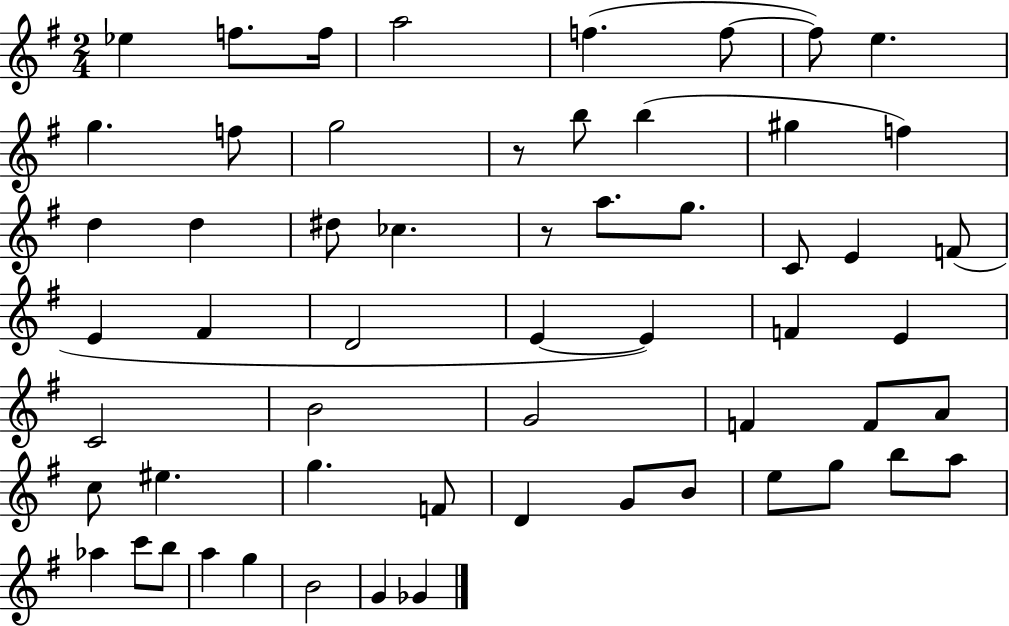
Eb5/q F5/e. F5/s A5/h F5/q. F5/e F5/e E5/q. G5/q. F5/e G5/h R/e B5/e B5/q G#5/q F5/q D5/q D5/q D#5/e Cb5/q. R/e A5/e. G5/e. C4/e E4/q F4/e E4/q F#4/q D4/h E4/q E4/q F4/q E4/q C4/h B4/h G4/h F4/q F4/e A4/e C5/e E#5/q. G5/q. F4/e D4/q G4/e B4/e E5/e G5/e B5/e A5/e Ab5/q C6/e B5/e A5/q G5/q B4/h G4/q Gb4/q